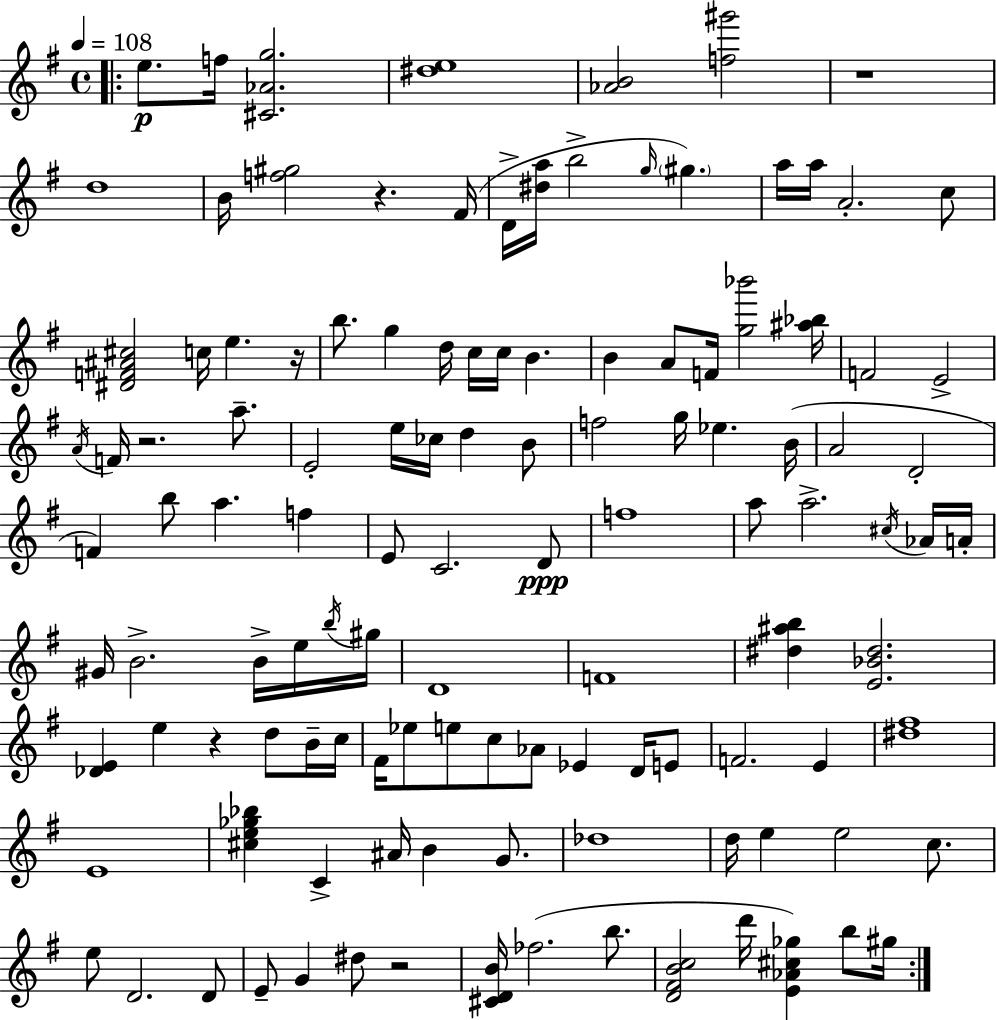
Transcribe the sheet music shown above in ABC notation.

X:1
T:
M:C
L:1/8
Q:1/4=108
K:G
|: !p!e3/2 =f/2 [^C_Ag]6 | [^de]8 | [_AB]4 [=f^g']4 | z8 |
d8 | B/2 [=f^g]4 z3 (^F/2 | !accent!D/2 [^da]/2 !accent!b4 {g/2} ^g3) | a/2 a/2 .A6 c |
[^D=F^A^c]4 =c/2 e3 z/2 | b3/2 g2 d/2 c/2 c/2 B3 | B2 A =F/2 [g_b']4 [^a_b]/2 | =F4 !accent!E4 |
{/A/2} =F/2 z6 !tenuto!a3/2 | .E4 e/2 _c/2 d2 B | =f4 g/2 _e3 (B/2 | A4 .D4 |
=F2) b a3 =f2 | E C6 !ppp!D | =f8 | a !accent!a6 {/^c/2} _A/2 .=A/2 |
^G/2 !accent!B6 !accent!B/2 e/2 {/b/2} ^g/2 | D8 | =F8 | [^d^ab]2 [E_B^d]6 |
[_DE]2 e2 z2 =d !tenuto!B/2 c/2 | F/2 _e =e c _A _E2 D/2 =E | =F6 E2 | [^df]8 |
E8 | [^ce_g_b]2 !accent!=C2 ^A/2 =B2 =G3/2 | _d8 | d/2 e2 e4 c3/2 |
e D6 D | !tenuto!E G2 ^d z4 | [^CDB]/2 (_f6 b3/2 | [DFBc]4 d'/2 [E_A^c_g]2) b ^g/2 :|